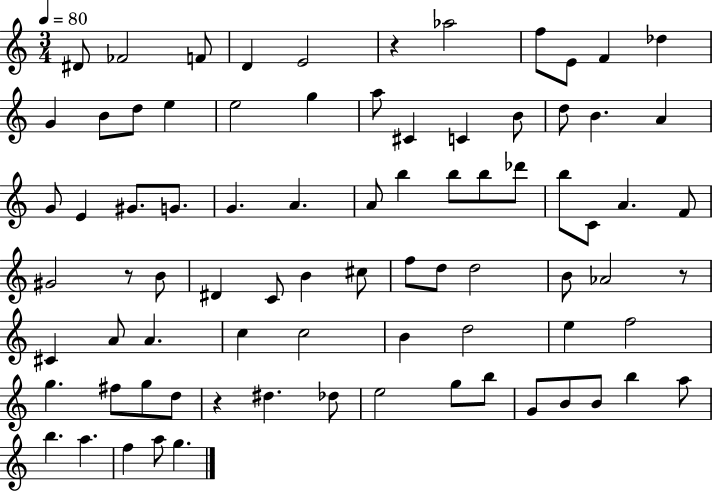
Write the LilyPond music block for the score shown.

{
  \clef treble
  \numericTimeSignature
  \time 3/4
  \key c \major
  \tempo 4 = 80
  dis'8 fes'2 f'8 | d'4 e'2 | r4 aes''2 | f''8 e'8 f'4 des''4 | \break g'4 b'8 d''8 e''4 | e''2 g''4 | a''8 cis'4 c'4 b'8 | d''8 b'4. a'4 | \break g'8 e'4 gis'8. g'8. | g'4. a'4. | a'8 b''4 b''8 b''8 des'''8 | b''8 c'8 a'4. f'8 | \break gis'2 r8 b'8 | dis'4 c'8 b'4 cis''8 | f''8 d''8 d''2 | b'8 aes'2 r8 | \break cis'4 a'8 a'4. | c''4 c''2 | b'4 d''2 | e''4 f''2 | \break g''4. fis''8 g''8 d''8 | r4 dis''4. des''8 | e''2 g''8 b''8 | g'8 b'8 b'8 b''4 a''8 | \break b''4. a''4. | f''4 a''8 g''4. | \bar "|."
}